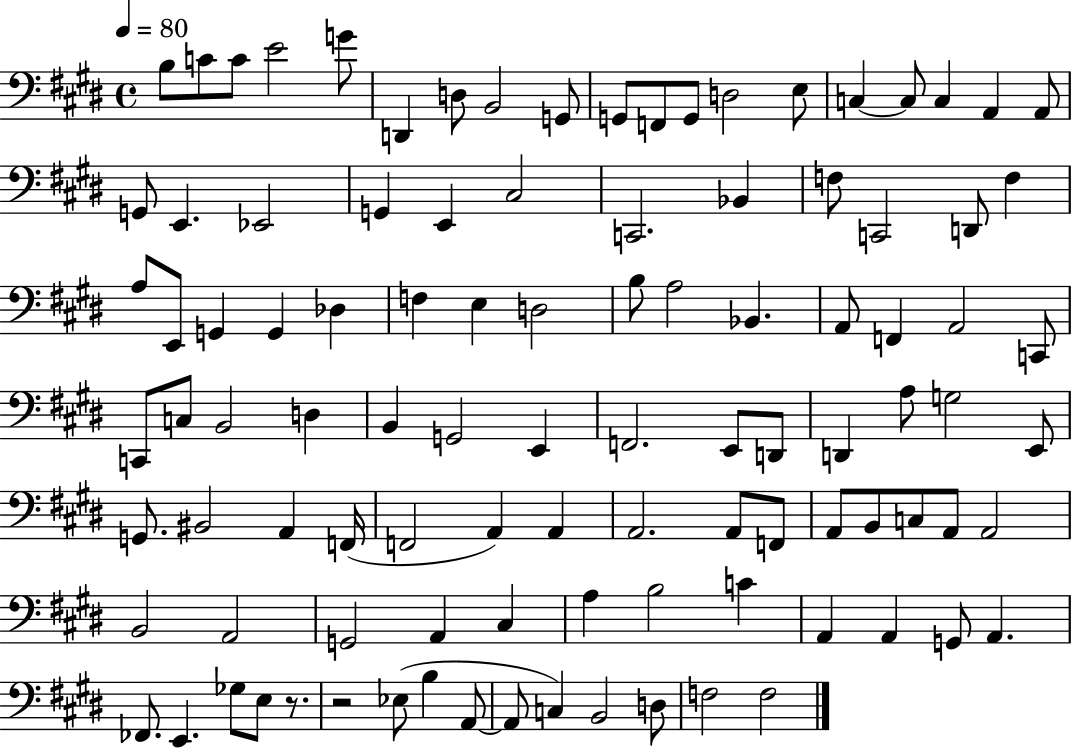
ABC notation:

X:1
T:
M:C
L:1/8
Q:1/4=80
K:E clef=bass
B, =C =C E4 =G | =D,,2 =D, B,,4 =G,, | =G,, =F,, =G,, =D,4 E, | =C,2- =C, =C,2 A,,2 A,, |
=G,, E,,3 _E,,4 | =G,,2 E,,2 C,4 | =C,,6 _B,,2 | =F, =C,,4 =D,, =F,2 |
A, E,, =G,,2 =G,,2 _D,2 | =F,2 E,2 =D,4 | B, A,4 _B,,3 | A,, =F,,2 A,,4 =C,, |
=C,, =C, B,,4 =D,2 | B,,2 =G,,4 E,,2 | =F,,6 E,, =D,, | =D,,2 A, =G,4 E,, |
=G,,3/2 ^B,,4 A,,2 (=F,,/2 | =F,,4 A,,2) A,,2 | A,,6 A,, =F,, | A,, B,, =C, A,, A,,4 |
B,,4 A,,4 | =G,,4 A,,2 C,2 | A,2 B,4 =C2 | A,,2 A,,2 =G,, A,,3 |
_F,,3/2 E,,3 _G, E, z3/2 | z4 (_E, B,2 A,,- | A,, =C,2) B,,4 =D, | =F,4 =F,4 |]